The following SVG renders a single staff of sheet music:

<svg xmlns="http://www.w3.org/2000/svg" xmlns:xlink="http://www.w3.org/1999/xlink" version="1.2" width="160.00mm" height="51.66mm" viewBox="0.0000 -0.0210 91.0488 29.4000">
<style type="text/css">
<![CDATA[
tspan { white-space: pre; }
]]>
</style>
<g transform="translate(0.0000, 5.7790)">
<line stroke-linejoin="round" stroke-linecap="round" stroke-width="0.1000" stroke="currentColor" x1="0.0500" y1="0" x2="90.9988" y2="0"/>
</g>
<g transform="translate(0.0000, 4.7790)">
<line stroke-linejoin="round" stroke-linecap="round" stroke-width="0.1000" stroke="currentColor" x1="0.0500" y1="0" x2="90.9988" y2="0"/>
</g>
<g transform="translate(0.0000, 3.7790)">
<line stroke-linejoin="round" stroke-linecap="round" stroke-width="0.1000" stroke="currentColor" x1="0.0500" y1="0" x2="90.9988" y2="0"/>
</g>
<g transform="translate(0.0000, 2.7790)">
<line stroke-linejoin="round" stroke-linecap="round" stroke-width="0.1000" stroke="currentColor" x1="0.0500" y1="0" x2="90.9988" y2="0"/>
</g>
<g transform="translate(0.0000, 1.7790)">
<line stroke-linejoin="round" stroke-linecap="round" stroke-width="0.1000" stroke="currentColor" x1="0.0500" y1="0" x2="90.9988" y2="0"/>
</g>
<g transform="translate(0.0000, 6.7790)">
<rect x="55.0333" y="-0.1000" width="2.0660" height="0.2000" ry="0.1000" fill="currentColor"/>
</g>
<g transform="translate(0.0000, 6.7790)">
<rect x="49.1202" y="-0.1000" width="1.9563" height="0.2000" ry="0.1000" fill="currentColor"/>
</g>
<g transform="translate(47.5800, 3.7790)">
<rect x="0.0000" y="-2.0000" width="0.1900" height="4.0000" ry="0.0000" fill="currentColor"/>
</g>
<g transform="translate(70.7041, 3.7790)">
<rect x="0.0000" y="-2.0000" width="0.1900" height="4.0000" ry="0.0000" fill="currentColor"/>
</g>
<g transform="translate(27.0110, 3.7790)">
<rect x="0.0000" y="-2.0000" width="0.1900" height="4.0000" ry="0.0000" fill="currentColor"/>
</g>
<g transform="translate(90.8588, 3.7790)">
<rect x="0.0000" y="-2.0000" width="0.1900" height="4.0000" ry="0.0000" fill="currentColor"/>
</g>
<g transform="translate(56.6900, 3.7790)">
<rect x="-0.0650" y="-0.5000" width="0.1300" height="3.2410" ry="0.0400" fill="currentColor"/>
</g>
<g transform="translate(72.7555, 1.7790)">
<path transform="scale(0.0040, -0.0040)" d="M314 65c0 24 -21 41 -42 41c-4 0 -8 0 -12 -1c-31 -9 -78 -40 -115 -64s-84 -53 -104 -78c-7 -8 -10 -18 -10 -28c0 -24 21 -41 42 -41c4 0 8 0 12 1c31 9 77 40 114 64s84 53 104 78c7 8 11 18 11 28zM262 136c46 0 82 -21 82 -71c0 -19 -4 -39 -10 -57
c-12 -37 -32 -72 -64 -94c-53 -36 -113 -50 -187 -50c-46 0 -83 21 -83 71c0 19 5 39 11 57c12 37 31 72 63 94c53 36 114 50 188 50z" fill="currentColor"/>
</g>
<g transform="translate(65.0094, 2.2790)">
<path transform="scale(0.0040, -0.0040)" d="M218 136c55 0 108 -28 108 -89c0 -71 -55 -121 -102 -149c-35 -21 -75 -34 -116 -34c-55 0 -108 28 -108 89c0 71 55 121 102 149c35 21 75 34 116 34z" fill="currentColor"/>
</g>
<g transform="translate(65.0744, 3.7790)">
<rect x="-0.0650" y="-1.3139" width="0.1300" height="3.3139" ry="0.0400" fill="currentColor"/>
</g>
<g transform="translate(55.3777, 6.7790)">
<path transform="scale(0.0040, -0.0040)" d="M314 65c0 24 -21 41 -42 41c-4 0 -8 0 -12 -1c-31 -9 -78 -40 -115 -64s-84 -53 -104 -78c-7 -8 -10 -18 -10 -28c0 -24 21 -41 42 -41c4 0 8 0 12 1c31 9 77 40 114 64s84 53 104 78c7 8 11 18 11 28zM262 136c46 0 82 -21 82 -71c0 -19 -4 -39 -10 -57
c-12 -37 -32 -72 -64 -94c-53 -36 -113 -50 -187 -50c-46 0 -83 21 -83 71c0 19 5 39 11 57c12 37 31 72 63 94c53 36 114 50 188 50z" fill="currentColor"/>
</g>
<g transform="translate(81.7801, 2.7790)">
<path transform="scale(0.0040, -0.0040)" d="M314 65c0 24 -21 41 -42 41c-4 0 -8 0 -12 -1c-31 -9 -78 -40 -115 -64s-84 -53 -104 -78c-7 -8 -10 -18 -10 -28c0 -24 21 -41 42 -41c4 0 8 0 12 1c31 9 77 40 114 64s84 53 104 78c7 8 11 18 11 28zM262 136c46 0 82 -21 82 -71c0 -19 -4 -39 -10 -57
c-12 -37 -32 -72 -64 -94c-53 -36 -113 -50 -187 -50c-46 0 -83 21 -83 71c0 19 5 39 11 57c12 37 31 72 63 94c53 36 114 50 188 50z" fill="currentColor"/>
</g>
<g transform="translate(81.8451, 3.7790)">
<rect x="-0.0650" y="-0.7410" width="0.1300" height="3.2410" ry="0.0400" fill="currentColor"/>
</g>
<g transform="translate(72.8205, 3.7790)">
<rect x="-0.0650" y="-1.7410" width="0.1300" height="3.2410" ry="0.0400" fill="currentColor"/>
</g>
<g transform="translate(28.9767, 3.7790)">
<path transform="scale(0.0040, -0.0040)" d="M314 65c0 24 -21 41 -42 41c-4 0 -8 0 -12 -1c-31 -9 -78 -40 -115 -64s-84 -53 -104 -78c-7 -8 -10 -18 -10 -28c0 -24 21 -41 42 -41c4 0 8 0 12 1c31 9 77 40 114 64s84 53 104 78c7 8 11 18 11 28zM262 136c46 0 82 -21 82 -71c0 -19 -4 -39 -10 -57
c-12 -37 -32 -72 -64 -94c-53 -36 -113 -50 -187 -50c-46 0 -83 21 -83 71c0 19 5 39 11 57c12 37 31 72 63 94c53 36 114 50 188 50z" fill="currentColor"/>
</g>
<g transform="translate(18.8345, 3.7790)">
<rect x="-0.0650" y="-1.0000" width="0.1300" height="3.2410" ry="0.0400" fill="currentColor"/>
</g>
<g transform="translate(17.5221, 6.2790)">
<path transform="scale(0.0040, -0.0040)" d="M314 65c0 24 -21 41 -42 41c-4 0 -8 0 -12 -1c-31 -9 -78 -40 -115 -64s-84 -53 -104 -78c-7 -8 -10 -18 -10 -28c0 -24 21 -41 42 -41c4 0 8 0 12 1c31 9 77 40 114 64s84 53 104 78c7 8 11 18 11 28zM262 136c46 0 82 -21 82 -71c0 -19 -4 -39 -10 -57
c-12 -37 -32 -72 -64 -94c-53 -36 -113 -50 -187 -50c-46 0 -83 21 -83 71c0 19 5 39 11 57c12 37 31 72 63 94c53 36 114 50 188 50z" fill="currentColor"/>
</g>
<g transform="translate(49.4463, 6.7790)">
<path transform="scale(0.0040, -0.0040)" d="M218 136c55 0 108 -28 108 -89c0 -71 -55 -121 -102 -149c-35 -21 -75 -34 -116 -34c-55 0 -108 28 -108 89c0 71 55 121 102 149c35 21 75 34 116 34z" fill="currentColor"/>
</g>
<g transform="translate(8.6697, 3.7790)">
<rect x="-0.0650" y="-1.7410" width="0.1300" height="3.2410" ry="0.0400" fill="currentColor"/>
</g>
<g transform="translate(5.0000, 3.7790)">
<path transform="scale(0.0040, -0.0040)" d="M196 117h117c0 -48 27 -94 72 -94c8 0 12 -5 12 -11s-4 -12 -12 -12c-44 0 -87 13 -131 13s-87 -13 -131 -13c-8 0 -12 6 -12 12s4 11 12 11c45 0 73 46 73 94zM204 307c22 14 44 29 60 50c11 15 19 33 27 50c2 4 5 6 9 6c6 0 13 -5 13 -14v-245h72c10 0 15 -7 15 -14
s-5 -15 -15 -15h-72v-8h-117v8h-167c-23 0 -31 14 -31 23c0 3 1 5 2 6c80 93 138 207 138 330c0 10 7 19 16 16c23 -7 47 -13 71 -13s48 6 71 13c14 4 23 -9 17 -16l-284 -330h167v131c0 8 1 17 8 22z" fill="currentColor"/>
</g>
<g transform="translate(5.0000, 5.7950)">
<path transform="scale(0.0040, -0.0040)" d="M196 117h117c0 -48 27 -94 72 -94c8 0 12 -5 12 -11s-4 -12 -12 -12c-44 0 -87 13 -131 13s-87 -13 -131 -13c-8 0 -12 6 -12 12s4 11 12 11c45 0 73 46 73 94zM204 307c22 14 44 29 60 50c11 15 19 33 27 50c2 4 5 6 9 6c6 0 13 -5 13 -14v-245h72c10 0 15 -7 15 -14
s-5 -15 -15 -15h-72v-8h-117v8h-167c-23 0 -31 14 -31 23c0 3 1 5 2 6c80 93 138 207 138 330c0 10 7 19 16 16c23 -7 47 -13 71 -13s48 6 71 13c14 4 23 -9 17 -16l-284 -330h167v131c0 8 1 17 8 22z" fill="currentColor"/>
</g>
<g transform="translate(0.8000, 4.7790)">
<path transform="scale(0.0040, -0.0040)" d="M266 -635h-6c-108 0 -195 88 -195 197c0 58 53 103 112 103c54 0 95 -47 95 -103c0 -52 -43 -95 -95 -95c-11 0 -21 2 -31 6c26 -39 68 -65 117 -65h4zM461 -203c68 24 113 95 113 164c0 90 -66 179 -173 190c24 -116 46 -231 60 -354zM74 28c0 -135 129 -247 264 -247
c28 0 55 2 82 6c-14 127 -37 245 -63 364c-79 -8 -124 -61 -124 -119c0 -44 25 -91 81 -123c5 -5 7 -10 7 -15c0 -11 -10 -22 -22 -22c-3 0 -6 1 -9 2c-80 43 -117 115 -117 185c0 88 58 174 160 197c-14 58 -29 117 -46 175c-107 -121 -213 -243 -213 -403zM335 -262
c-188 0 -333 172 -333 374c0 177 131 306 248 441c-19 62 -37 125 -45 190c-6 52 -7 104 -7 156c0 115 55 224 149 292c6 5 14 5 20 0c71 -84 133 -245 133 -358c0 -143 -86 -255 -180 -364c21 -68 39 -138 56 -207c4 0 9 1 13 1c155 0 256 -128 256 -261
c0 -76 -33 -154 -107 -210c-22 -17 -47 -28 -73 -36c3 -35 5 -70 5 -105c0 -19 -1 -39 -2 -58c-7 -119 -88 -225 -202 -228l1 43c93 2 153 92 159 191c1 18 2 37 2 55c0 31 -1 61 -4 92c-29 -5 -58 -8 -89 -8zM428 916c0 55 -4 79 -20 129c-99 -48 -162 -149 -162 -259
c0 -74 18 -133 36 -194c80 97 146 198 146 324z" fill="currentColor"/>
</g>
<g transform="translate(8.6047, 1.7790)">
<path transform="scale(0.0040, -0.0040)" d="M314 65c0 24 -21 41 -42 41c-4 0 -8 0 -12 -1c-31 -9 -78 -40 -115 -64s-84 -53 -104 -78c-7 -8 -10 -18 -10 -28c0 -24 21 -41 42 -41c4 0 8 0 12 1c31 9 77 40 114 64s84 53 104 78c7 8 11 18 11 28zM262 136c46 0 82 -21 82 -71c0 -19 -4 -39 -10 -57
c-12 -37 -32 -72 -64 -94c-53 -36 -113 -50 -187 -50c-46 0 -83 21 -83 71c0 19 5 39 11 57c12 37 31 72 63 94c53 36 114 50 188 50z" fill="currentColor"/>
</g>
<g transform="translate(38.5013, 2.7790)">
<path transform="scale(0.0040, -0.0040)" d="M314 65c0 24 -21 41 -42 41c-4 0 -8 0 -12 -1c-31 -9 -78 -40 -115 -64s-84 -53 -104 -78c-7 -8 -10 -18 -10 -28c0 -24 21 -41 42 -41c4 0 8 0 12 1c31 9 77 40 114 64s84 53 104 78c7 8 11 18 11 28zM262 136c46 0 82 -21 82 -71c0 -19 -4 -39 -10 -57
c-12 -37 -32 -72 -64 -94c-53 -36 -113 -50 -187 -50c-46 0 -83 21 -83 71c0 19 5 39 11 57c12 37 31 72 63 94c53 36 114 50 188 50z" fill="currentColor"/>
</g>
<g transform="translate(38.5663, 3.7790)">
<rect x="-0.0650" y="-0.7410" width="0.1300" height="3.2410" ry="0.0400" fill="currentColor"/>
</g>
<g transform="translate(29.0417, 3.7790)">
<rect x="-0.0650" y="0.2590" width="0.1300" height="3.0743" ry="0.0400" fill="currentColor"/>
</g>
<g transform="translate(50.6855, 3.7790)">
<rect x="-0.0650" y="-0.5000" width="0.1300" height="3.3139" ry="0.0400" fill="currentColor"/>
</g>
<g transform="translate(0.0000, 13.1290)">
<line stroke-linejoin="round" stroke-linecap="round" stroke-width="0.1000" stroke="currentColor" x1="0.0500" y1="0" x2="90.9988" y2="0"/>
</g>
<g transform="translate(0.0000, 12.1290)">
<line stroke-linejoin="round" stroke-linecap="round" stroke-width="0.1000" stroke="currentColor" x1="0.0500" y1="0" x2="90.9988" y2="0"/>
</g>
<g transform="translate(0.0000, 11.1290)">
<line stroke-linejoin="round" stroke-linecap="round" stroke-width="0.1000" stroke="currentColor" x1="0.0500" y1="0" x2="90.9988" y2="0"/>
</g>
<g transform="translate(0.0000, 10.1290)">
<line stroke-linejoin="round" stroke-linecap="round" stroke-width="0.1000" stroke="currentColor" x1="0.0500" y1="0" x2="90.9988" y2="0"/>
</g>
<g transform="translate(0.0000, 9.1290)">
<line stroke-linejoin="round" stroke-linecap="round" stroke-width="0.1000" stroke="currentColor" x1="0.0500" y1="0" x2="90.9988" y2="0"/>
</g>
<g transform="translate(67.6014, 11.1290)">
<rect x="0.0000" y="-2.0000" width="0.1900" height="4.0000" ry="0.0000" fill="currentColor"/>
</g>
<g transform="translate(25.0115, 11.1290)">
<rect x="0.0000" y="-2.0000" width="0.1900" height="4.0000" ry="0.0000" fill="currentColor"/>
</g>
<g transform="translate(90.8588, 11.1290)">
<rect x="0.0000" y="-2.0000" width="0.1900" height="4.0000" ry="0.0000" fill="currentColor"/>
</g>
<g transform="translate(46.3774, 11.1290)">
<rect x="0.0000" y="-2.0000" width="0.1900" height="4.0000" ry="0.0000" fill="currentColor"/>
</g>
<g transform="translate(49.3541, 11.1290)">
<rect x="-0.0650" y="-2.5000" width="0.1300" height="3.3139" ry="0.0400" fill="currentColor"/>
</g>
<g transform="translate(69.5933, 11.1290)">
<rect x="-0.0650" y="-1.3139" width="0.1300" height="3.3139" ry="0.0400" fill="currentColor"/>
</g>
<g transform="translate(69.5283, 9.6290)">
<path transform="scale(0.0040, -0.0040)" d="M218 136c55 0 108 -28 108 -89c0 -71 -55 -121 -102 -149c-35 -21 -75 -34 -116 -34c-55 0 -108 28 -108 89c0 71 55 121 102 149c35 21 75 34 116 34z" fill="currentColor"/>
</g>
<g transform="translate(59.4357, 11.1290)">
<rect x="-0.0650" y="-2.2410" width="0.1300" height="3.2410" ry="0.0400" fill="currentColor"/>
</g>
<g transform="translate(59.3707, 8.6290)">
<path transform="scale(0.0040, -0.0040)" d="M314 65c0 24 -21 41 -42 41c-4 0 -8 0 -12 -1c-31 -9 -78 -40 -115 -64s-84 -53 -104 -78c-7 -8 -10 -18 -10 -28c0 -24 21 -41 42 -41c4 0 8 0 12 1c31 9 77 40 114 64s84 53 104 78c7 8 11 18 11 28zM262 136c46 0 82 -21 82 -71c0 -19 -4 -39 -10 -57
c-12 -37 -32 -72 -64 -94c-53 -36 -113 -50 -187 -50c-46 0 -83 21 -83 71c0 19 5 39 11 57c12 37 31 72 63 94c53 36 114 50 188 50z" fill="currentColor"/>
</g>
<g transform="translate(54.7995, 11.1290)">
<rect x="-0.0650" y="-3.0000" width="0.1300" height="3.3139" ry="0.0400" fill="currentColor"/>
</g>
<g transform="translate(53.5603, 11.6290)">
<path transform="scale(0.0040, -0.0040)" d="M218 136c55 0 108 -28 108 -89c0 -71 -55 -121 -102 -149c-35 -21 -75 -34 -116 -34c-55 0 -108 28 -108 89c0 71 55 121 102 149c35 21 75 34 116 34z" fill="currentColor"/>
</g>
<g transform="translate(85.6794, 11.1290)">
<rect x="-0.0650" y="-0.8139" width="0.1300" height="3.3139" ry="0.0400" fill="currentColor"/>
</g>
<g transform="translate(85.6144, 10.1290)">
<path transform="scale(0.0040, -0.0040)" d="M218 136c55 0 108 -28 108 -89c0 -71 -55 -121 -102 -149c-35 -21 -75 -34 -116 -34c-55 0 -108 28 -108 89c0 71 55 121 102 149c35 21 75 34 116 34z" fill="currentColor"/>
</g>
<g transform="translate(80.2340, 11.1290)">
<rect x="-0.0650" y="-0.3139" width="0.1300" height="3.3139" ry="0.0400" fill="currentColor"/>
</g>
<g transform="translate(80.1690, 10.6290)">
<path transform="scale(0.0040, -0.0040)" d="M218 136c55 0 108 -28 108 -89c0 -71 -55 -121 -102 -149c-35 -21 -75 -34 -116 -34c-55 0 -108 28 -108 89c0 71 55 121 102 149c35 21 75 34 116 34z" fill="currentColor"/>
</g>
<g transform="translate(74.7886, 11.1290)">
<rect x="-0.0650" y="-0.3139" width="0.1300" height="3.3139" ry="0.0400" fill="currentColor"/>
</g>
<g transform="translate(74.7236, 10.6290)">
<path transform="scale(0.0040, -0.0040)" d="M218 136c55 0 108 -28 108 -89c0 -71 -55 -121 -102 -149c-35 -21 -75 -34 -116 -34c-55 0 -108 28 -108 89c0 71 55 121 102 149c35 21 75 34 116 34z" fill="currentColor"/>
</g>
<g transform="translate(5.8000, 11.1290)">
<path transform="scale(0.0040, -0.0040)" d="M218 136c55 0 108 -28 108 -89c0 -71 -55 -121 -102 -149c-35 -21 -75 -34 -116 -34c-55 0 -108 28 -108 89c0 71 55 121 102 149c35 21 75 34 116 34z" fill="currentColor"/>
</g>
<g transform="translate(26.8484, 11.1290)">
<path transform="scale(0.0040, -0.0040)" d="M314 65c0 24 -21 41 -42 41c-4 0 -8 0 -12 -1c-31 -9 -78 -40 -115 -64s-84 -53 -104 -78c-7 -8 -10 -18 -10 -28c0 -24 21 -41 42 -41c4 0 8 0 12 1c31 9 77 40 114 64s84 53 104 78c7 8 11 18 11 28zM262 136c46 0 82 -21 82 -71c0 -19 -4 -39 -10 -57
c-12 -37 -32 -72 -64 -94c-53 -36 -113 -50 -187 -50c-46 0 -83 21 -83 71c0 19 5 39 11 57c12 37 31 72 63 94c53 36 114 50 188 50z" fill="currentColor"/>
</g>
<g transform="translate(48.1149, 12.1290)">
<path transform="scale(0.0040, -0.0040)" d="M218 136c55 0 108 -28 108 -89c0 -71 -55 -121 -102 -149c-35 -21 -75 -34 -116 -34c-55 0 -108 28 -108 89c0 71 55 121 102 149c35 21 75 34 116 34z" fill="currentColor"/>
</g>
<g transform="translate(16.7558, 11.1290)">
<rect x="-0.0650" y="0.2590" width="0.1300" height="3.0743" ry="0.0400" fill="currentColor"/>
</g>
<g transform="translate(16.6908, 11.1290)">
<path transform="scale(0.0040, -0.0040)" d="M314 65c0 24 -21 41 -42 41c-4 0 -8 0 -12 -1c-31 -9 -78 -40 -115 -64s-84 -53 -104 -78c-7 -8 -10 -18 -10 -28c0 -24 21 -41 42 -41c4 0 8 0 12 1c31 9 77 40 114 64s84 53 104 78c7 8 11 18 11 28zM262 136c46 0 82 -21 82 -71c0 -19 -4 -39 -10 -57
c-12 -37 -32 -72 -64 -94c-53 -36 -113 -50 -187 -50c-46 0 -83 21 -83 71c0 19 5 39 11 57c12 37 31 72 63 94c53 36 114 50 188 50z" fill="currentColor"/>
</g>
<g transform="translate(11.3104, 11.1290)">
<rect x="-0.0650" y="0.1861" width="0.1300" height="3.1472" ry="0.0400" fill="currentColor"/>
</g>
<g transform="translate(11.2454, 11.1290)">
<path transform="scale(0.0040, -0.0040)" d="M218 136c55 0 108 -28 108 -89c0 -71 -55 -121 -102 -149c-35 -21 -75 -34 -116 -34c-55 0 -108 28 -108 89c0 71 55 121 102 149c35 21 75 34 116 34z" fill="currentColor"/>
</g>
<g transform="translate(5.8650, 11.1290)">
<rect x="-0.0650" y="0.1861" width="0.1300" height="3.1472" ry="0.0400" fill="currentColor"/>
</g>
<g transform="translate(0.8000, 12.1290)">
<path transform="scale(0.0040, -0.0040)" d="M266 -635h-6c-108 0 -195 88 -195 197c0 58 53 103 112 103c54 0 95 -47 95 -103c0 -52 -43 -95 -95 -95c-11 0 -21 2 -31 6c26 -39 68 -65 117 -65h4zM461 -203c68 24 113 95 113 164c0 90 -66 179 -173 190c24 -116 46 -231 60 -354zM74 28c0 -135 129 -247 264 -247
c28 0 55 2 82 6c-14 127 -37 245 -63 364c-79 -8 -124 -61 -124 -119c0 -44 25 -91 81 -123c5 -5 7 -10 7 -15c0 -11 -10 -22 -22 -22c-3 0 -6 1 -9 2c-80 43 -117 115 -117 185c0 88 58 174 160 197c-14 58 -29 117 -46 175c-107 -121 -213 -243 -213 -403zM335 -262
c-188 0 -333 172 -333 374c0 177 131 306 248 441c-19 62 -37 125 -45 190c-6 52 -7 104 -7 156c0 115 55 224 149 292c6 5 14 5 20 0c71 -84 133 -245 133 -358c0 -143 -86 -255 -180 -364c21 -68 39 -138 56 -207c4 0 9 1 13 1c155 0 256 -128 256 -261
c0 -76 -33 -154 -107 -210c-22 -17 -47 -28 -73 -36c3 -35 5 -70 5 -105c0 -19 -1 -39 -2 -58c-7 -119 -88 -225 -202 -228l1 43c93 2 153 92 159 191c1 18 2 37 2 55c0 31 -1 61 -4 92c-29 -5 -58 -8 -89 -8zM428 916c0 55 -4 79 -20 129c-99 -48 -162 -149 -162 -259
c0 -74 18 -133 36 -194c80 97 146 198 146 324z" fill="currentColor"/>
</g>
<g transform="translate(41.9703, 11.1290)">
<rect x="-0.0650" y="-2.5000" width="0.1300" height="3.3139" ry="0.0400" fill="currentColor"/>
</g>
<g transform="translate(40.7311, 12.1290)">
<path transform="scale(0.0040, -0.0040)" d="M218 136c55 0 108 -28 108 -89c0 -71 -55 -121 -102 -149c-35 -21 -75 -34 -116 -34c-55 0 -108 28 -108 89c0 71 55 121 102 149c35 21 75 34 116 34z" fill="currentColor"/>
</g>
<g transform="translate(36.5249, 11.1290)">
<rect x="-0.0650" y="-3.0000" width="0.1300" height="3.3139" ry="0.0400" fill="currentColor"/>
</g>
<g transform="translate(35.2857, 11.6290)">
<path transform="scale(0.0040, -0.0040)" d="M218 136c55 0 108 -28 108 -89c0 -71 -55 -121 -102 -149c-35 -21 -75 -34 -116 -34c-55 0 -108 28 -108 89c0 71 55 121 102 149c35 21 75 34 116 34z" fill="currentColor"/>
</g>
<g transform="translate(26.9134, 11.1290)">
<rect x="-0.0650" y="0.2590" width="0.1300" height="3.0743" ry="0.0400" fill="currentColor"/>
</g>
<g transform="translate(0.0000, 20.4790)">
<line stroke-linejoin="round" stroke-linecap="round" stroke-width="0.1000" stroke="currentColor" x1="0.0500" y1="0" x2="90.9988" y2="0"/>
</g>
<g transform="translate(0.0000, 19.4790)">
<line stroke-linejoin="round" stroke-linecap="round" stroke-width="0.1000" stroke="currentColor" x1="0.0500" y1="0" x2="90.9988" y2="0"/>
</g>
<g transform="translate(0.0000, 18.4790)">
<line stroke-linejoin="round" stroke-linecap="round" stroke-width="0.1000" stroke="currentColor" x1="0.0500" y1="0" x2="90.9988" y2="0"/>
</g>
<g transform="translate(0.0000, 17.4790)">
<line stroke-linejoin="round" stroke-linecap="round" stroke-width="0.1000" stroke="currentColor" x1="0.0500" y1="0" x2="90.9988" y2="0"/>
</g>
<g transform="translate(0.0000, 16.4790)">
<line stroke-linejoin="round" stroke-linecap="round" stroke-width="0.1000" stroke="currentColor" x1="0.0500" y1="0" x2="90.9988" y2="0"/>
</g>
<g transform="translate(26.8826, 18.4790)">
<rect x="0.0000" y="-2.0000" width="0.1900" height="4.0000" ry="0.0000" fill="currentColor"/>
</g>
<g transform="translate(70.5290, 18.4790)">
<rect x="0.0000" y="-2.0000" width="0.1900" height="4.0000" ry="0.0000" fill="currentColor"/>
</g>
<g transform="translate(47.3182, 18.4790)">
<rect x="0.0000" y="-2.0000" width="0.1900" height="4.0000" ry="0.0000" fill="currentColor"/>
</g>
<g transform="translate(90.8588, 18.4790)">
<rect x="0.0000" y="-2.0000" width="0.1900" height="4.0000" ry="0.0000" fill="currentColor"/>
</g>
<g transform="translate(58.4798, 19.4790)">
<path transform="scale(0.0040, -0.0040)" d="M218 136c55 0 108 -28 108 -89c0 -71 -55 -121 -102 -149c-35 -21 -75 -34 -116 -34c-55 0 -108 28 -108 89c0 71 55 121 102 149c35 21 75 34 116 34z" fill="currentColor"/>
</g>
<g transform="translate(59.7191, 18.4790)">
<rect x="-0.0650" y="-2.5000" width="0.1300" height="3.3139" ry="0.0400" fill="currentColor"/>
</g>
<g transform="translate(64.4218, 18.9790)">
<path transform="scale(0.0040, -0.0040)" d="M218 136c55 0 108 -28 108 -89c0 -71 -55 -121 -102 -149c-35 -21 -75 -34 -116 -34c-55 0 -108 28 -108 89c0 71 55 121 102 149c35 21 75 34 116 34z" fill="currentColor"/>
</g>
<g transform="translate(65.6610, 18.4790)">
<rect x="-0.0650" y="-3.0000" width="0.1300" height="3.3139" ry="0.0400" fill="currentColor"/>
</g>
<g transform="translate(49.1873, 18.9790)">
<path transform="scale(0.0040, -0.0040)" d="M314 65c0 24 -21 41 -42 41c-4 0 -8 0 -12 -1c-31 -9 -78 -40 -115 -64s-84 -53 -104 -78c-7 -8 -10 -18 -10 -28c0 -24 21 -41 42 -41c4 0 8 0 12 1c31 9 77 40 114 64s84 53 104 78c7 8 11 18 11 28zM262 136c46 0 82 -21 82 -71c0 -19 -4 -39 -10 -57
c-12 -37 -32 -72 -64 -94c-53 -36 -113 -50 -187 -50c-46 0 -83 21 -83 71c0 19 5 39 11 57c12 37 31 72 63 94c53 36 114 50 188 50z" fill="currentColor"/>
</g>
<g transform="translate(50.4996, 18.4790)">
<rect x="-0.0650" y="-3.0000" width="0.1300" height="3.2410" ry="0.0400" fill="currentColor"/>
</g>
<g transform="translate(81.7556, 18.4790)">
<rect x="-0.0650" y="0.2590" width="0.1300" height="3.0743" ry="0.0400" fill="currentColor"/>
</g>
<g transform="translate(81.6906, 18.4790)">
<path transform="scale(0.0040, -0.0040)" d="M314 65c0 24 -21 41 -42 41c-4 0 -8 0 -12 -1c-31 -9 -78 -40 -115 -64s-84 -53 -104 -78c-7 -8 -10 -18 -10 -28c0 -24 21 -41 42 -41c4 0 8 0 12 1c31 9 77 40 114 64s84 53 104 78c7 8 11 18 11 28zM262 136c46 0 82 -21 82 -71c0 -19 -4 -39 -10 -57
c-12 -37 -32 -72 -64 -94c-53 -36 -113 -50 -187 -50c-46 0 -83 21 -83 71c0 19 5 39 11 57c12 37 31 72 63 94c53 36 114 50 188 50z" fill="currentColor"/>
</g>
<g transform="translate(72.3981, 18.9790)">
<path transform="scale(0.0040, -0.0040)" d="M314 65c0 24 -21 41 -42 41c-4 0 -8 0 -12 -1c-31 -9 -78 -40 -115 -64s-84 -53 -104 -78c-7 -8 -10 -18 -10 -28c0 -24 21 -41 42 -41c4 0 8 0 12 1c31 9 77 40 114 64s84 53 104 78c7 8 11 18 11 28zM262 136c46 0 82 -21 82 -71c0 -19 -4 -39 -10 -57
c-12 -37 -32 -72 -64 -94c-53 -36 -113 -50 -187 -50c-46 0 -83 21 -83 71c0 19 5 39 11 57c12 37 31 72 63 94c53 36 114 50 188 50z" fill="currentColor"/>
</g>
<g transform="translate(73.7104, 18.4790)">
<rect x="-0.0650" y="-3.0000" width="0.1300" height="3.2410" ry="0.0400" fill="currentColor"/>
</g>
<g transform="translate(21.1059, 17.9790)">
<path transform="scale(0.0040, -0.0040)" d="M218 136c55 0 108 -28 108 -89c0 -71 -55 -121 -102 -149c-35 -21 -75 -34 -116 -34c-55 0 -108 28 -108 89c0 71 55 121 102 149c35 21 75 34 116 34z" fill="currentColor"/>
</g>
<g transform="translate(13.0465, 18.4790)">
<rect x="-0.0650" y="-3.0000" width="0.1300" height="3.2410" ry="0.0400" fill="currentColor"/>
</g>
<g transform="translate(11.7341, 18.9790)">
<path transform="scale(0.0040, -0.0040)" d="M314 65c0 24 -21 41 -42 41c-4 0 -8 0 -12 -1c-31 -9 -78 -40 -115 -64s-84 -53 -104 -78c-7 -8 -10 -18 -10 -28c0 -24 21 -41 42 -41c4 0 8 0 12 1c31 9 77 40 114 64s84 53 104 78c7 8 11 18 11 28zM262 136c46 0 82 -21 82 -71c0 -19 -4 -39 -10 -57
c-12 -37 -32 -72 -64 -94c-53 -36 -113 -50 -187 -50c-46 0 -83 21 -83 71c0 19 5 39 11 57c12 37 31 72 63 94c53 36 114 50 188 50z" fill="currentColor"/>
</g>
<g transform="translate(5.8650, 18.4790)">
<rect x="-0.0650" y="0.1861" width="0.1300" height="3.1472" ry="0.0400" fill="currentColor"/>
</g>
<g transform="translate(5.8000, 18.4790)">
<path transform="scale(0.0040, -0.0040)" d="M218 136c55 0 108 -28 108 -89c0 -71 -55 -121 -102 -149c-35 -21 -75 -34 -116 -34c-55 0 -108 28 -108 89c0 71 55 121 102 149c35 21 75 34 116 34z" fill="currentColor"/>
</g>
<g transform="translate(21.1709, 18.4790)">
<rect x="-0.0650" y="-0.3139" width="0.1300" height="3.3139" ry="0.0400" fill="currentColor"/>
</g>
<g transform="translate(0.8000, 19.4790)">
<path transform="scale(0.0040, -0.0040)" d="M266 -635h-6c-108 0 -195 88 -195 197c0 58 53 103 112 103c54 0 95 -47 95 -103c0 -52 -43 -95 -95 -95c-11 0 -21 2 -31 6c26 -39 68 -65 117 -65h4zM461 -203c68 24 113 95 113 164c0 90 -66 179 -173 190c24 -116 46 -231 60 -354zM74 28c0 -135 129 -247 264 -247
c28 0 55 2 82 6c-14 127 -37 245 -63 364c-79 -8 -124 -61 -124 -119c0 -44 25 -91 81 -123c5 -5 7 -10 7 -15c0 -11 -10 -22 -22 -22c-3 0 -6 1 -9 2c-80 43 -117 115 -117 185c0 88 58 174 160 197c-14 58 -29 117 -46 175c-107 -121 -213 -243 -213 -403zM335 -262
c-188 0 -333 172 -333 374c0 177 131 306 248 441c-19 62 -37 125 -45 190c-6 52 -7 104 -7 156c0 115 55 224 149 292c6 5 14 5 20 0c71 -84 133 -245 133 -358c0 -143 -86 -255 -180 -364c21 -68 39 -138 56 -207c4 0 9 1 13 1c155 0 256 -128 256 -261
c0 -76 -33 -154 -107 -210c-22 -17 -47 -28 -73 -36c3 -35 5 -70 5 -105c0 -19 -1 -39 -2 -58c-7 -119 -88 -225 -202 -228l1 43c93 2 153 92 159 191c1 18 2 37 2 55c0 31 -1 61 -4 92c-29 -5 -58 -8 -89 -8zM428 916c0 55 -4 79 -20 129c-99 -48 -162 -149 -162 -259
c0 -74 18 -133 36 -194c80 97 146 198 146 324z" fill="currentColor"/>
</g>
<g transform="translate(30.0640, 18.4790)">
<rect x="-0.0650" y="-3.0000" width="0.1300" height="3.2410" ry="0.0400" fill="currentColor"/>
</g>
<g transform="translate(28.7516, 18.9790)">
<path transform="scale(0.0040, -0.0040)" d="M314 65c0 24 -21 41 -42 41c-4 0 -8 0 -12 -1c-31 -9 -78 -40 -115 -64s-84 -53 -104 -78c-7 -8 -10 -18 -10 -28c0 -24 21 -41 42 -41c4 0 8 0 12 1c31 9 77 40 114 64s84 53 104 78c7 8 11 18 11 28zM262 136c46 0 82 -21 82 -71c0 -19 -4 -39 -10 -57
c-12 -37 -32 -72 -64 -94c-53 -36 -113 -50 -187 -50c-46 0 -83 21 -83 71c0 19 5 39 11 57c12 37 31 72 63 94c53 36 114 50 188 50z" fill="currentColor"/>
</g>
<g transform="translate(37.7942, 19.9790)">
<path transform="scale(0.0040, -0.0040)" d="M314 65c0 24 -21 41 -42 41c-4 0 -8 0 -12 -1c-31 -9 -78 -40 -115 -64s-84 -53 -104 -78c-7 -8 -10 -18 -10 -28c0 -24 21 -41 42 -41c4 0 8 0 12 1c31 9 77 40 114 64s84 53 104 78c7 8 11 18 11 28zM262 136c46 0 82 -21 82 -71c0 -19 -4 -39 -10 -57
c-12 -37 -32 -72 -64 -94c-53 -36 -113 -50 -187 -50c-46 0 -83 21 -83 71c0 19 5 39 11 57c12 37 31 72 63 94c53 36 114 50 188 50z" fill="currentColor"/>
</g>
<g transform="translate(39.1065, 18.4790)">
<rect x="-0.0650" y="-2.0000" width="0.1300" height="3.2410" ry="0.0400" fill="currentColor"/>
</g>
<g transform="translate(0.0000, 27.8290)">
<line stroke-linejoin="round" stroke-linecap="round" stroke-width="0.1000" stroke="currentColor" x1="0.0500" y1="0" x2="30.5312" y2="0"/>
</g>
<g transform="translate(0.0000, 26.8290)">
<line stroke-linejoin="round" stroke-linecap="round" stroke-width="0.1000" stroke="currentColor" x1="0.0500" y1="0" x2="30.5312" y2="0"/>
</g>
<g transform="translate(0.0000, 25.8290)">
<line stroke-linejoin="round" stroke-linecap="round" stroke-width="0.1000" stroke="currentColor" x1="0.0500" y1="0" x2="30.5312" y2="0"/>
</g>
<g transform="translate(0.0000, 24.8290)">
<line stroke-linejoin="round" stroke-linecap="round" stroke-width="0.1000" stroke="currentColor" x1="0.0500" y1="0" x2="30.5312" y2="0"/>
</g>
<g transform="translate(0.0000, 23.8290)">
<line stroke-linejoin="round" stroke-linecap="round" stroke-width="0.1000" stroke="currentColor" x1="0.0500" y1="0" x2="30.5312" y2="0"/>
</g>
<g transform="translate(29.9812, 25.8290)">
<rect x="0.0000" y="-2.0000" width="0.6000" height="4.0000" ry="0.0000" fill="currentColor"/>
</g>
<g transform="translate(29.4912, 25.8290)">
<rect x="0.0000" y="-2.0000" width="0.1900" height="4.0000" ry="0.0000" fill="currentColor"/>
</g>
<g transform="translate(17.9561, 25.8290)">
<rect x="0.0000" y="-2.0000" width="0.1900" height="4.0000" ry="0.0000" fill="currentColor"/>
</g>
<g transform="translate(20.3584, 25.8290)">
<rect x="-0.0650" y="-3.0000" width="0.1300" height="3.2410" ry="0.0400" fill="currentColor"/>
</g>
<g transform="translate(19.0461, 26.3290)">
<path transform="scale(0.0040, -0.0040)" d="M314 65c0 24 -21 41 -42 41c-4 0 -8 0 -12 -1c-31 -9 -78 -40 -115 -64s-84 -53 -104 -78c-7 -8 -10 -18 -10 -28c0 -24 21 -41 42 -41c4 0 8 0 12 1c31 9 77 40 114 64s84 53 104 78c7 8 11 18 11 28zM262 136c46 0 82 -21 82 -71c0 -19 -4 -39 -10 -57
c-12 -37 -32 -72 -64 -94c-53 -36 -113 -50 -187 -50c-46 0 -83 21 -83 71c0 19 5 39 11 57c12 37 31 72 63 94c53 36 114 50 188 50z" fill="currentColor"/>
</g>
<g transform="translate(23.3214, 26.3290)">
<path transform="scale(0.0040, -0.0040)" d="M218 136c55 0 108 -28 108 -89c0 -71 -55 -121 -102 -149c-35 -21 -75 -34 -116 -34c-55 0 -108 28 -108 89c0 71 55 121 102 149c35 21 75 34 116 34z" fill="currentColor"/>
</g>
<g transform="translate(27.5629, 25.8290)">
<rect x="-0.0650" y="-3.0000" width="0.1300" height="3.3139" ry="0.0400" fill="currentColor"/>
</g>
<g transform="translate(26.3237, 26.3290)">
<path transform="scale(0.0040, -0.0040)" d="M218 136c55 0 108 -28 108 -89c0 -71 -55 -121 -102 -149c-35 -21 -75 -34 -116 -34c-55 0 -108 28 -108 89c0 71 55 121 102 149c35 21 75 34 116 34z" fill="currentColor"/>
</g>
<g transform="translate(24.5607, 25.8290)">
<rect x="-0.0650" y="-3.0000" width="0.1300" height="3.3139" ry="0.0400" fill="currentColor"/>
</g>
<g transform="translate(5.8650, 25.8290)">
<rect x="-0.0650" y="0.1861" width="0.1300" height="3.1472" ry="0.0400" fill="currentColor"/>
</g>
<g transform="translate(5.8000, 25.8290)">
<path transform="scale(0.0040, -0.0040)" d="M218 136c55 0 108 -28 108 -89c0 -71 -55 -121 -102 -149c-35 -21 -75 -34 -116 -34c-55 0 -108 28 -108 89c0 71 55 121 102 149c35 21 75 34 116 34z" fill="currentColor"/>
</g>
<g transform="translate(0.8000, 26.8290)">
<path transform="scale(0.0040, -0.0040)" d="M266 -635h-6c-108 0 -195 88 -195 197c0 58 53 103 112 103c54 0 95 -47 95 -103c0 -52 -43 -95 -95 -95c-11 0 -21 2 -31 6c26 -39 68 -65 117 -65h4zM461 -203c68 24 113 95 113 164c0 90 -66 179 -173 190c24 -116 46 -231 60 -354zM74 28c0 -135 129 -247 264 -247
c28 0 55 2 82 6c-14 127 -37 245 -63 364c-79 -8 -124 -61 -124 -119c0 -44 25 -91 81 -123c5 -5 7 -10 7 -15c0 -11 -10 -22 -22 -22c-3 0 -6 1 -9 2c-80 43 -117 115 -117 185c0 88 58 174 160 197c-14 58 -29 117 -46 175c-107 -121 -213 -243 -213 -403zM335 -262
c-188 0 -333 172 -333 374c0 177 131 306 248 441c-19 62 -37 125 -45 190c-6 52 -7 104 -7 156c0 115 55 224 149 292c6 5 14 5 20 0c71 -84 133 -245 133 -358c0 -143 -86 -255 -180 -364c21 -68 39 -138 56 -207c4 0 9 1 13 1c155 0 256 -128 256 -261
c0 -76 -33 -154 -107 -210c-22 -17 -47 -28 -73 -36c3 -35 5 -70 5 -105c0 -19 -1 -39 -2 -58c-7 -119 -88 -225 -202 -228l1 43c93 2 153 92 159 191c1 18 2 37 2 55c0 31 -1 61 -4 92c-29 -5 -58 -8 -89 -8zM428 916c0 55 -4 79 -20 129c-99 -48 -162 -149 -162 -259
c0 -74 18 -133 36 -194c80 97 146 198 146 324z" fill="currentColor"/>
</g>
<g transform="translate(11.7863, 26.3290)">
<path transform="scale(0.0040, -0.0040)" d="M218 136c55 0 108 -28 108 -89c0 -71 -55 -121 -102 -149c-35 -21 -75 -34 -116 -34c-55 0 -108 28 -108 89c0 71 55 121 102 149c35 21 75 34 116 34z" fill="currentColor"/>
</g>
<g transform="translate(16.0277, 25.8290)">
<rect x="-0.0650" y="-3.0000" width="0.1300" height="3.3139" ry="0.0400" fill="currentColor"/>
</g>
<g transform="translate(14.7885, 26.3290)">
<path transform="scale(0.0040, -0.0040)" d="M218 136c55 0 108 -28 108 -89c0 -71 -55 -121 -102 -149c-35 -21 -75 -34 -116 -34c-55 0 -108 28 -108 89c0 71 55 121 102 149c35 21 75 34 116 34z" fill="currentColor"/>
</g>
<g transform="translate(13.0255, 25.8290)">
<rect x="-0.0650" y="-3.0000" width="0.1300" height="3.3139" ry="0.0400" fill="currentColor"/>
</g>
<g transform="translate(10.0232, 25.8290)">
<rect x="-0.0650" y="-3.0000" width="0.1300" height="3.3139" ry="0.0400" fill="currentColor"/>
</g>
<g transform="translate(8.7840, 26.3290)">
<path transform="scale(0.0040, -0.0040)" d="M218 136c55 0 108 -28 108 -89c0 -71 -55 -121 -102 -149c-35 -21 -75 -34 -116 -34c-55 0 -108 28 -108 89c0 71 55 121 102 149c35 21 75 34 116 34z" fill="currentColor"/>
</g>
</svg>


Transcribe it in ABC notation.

X:1
T:
M:4/4
L:1/8
K:C
f4 D4 | B4 d4 | C2 C4 e2 | f4 d4 |
B2 B2 B4 | B4 A2 G2 | G2 A2 g4 | e2 c2 c2 d2 |
B2 A4 c2 | A4 F4 | A4 G2 A2 | A4 B4 |
B2 A2 A2 A2 | A4 A2 A2 |]